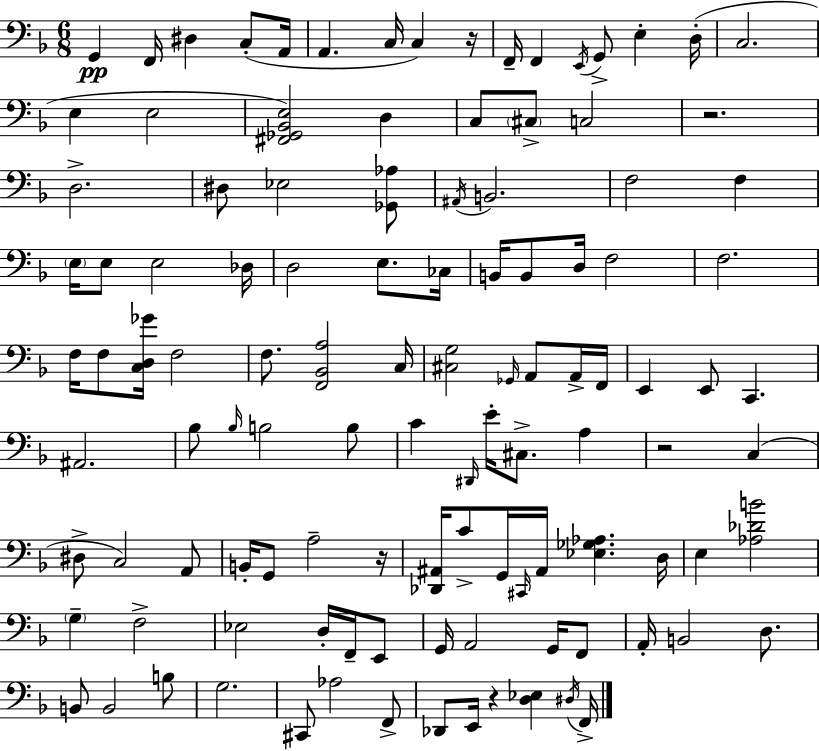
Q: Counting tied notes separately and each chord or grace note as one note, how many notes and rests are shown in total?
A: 113